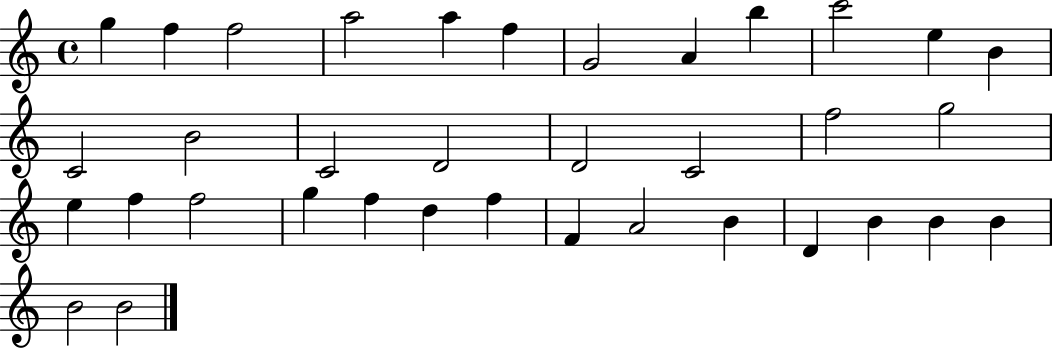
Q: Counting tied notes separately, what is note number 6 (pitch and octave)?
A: F5